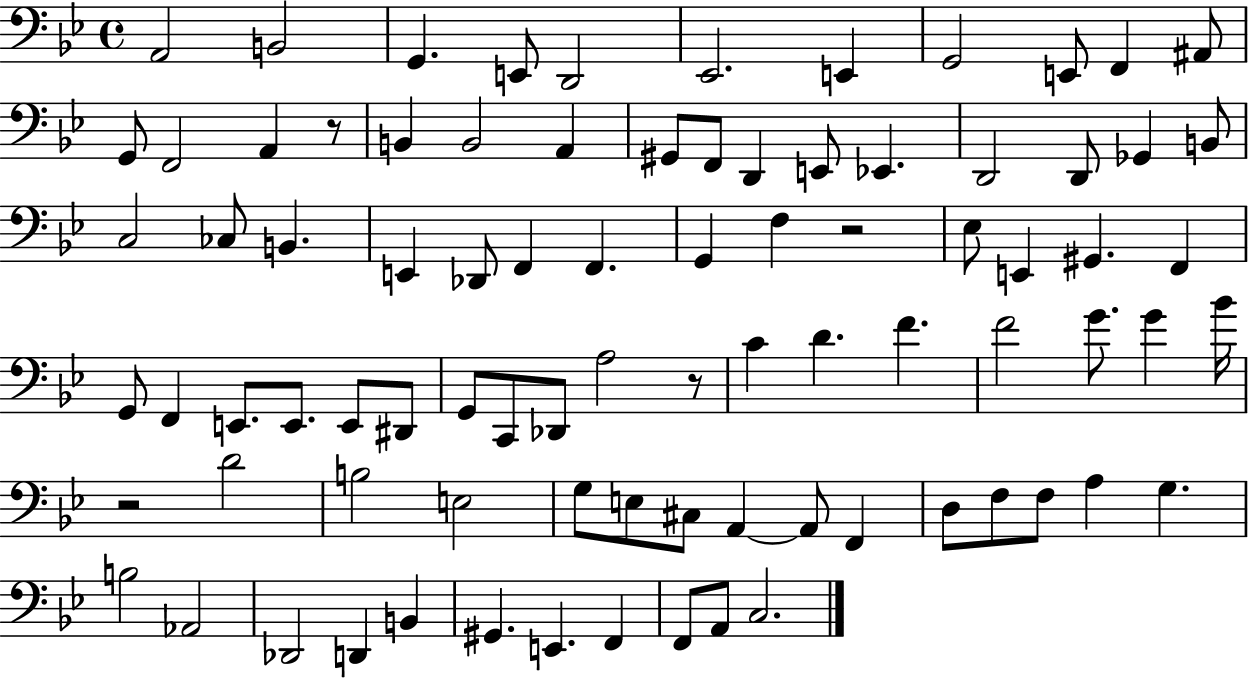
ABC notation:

X:1
T:
M:C
L:1/8
K:Bb clef=bass
A,,4 =B,,4 | G,,3 =E,, D,,4 | E,,6 =E,,2 | G,,4 =E,, F,,2 ^A,, |
G,, F,,4 A,,2 z | =B,,2 =B,,4 A,,2 | ^G,, F,, D,,2 =E,, _E,,3 | D,,4 D,, _G,,2 =B,, |
C,4 _C, =B,,3 | =E,,2 _D,, F,,2 F,,3 | G,,2 F,2 z4 | E, =E,,2 ^G,,3 F,,2 |
G,, F,,2 =E,,3/2 =E,,3/2 =E,, ^D,, | G,, C,, _D,, A,4 z | C2 D3 F3 | F4 G3/2 G2 B/2 |
z4 D4 | =B,4 =E,4 | G, =E, ^C, A,,2- A,, F,,2 | D, F, F, A,2 G,3 |
=B,4 _A,,4 | _D,,4 =D,,2 =B,,2 | ^G,,3 =E,,3 F,,2 | F,, A,, C,6 |]